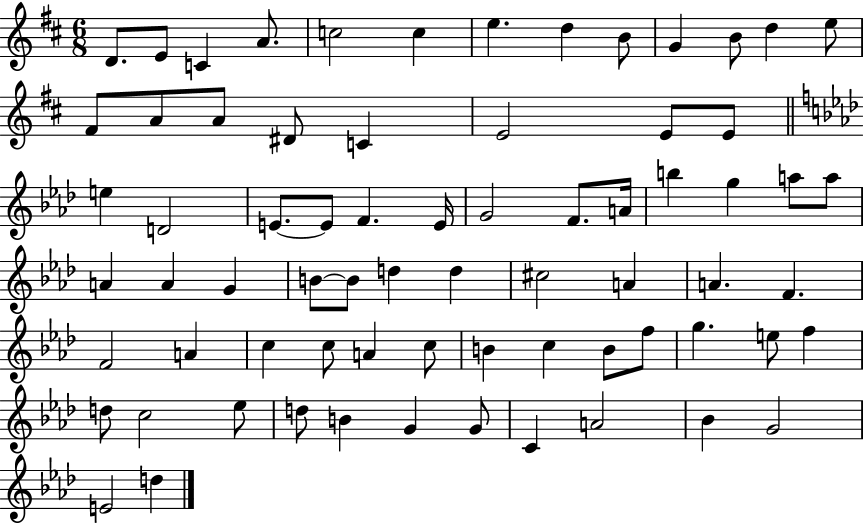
{
  \clef treble
  \numericTimeSignature
  \time 6/8
  \key d \major
  d'8. e'8 c'4 a'8. | c''2 c''4 | e''4. d''4 b'8 | g'4 b'8 d''4 e''8 | \break fis'8 a'8 a'8 dis'8 c'4 | e'2 e'8 e'8 | \bar "||" \break \key aes \major e''4 d'2 | e'8.~ e'8 f'4. e'16 | g'2 f'8. a'16 | b''4 g''4 a''8 a''8 | \break a'4 a'4 g'4 | b'8~ b'8 d''4 d''4 | cis''2 a'4 | a'4. f'4. | \break f'2 a'4 | c''4 c''8 a'4 c''8 | b'4 c''4 b'8 f''8 | g''4. e''8 f''4 | \break d''8 c''2 ees''8 | d''8 b'4 g'4 g'8 | c'4 a'2 | bes'4 g'2 | \break e'2 d''4 | \bar "|."
}